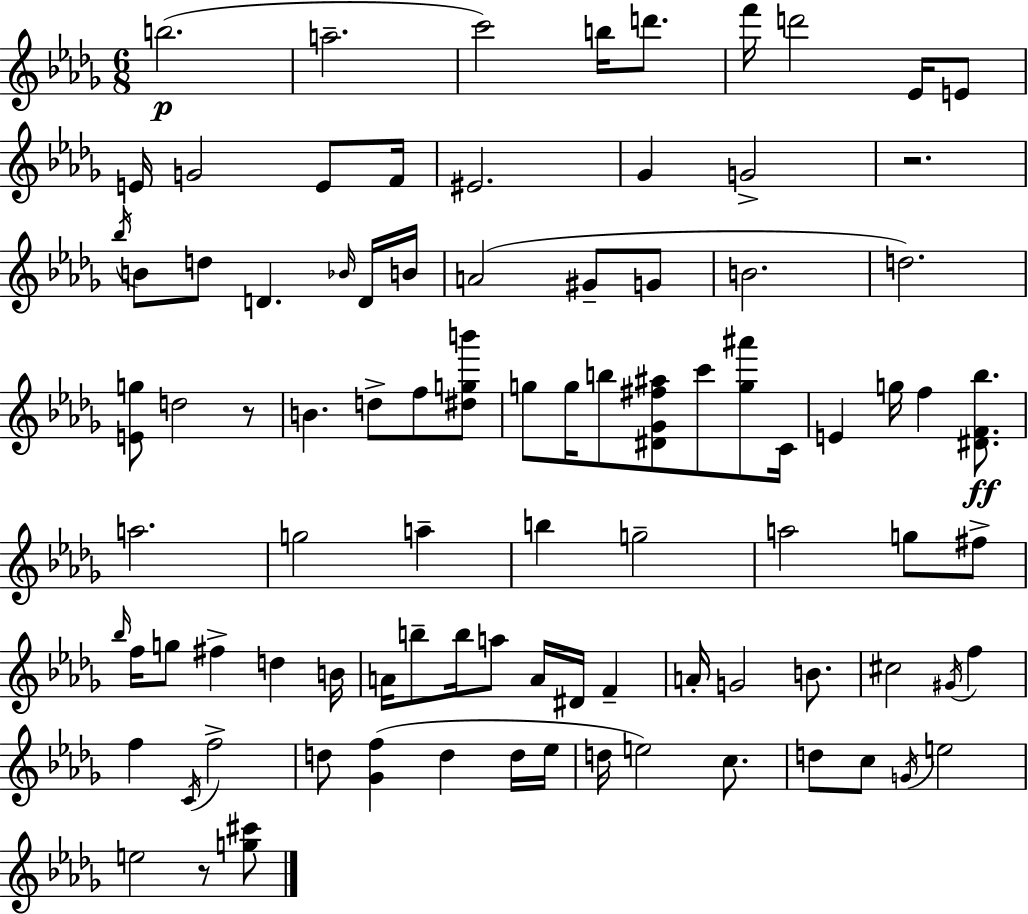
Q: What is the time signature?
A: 6/8